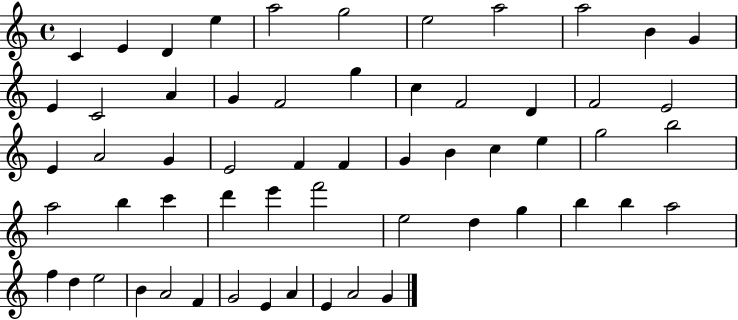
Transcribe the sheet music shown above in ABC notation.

X:1
T:
M:C
L:1/8
K:C
C2 E2 D2 e2 | a4 g4 | e4 a4 | a4 B2 G2 |
E2 C4 A2 | G2 F4 g2 | c2 F4 D2 | F4 E4 |
E2 A4 G2 | E4 F2 F2 | G2 B2 c2 e2 | g4 b4 |
a4 b2 c'2 | d'2 e'2 f'4 | e4 d2 g2 | b2 b2 a4 |
f2 d2 e4 | B2 A4 F2 | G4 E2 A2 | E2 A4 G2 |]